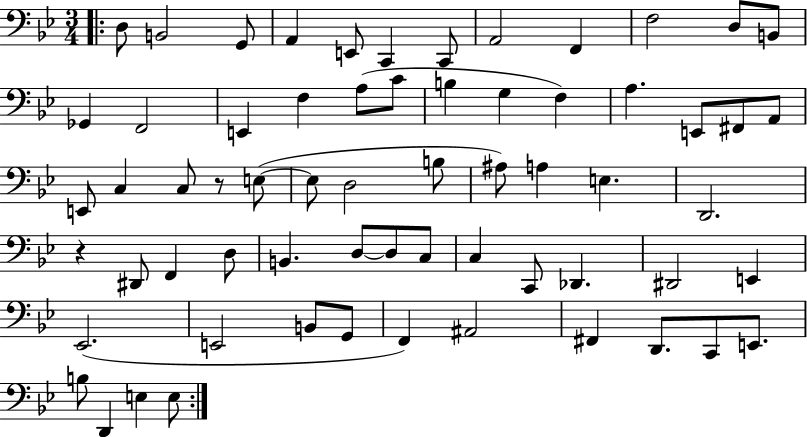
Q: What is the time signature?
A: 3/4